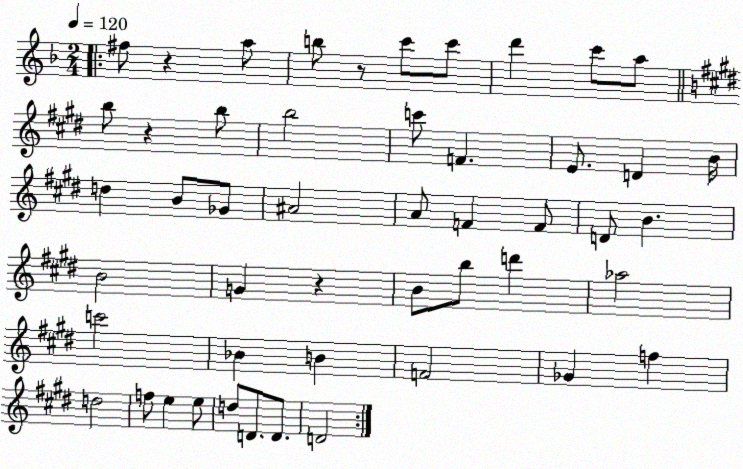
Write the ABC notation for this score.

X:1
T:
M:2/4
L:1/8
Q:1/4=120
K:F
|: ^f z2 a | =b z c' c' | d'2 c' a ||
K:E
b z2 b | b4 | =c' =F3 | E3/2 =D2 B/2 |
=d2 B _G | ^A4 | A =F2 =F | =D B3 |
B4 | =G2 z2 | B b =d'2 | _a4 |
=c'4 | _B2 =B2 | =F4 | _G2 =f2 |
=d4 | =f e2 e | =d =D3/2 =D3/2 | =D4 :|